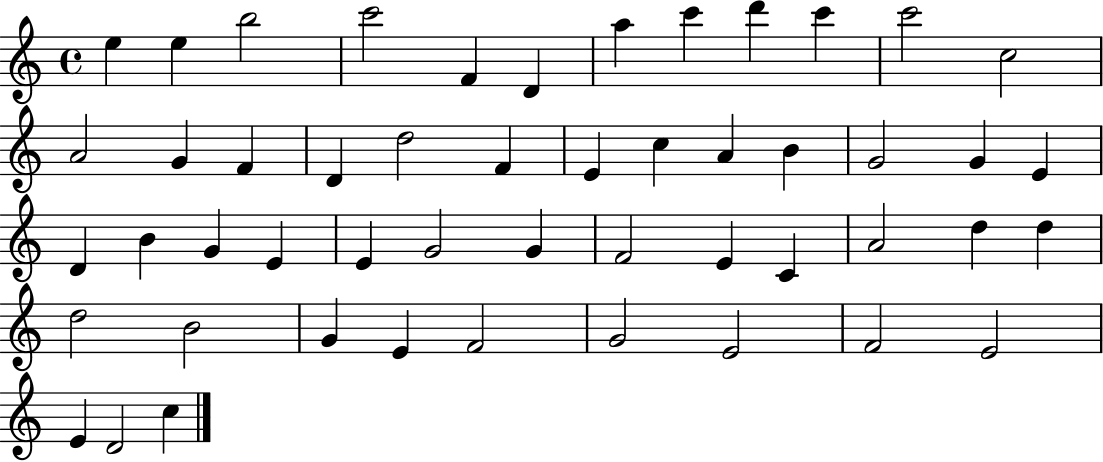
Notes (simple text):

E5/q E5/q B5/h C6/h F4/q D4/q A5/q C6/q D6/q C6/q C6/h C5/h A4/h G4/q F4/q D4/q D5/h F4/q E4/q C5/q A4/q B4/q G4/h G4/q E4/q D4/q B4/q G4/q E4/q E4/q G4/h G4/q F4/h E4/q C4/q A4/h D5/q D5/q D5/h B4/h G4/q E4/q F4/h G4/h E4/h F4/h E4/h E4/q D4/h C5/q